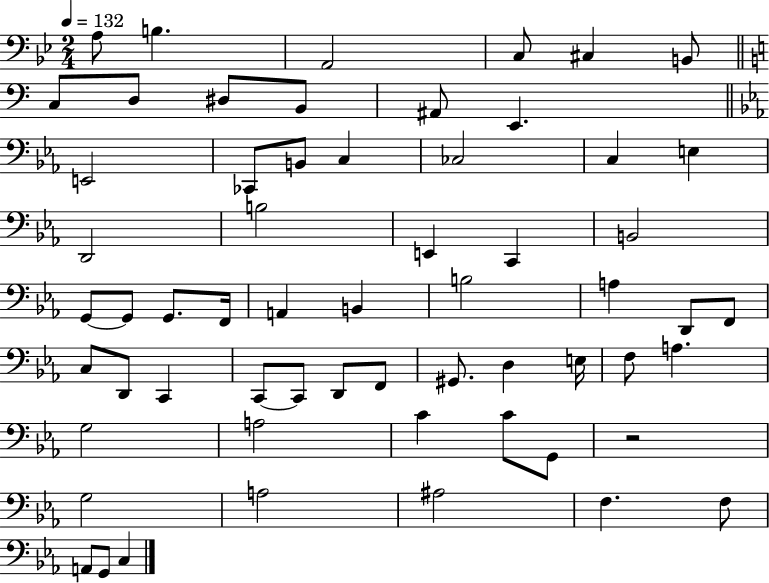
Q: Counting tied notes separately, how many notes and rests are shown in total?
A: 60